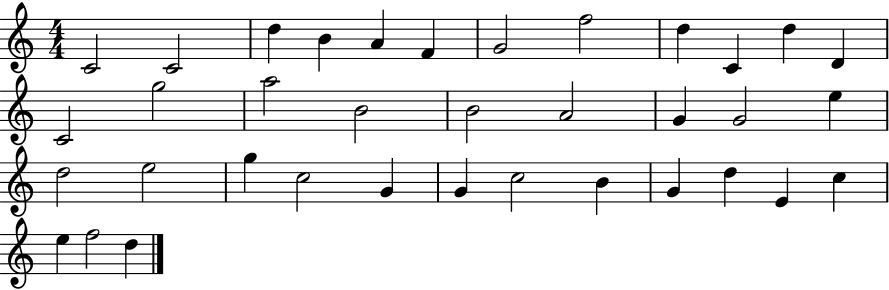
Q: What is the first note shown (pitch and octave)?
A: C4